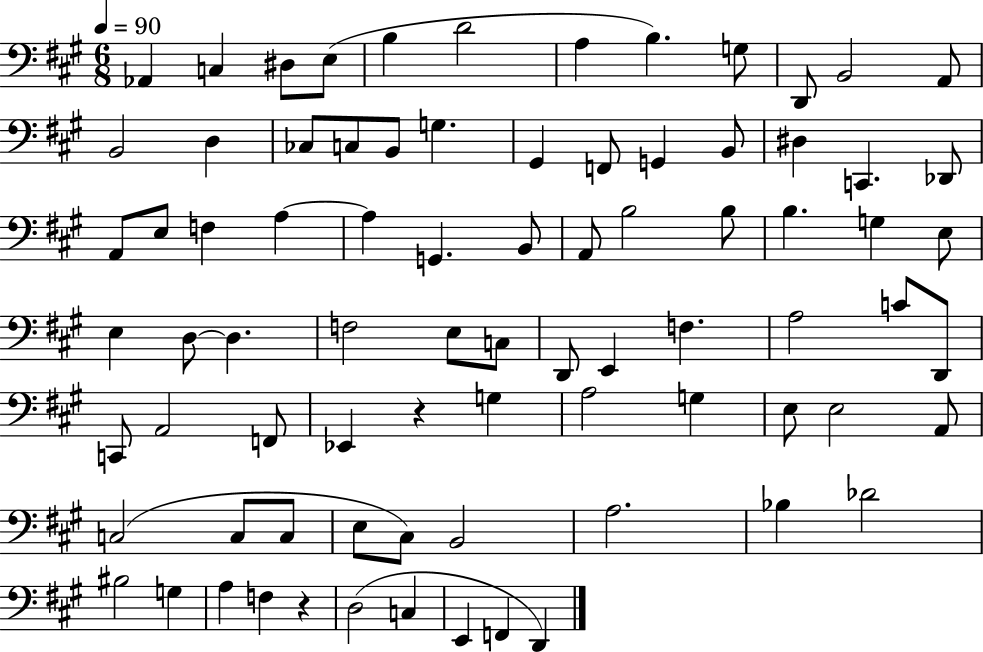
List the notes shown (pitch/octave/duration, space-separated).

Ab2/q C3/q D#3/e E3/e B3/q D4/h A3/q B3/q. G3/e D2/e B2/h A2/e B2/h D3/q Cb3/e C3/e B2/e G3/q. G#2/q F2/e G2/q B2/e D#3/q C2/q. Db2/e A2/e E3/e F3/q A3/q A3/q G2/q. B2/e A2/e B3/h B3/e B3/q. G3/q E3/e E3/q D3/e D3/q. F3/h E3/e C3/e D2/e E2/q F3/q. A3/h C4/e D2/e C2/e A2/h F2/e Eb2/q R/q G3/q A3/h G3/q E3/e E3/h A2/e C3/h C3/e C3/e E3/e C#3/e B2/h A3/h. Bb3/q Db4/h B#3/h G3/q A3/q F3/q R/q D3/h C3/q E2/q F2/q D2/q